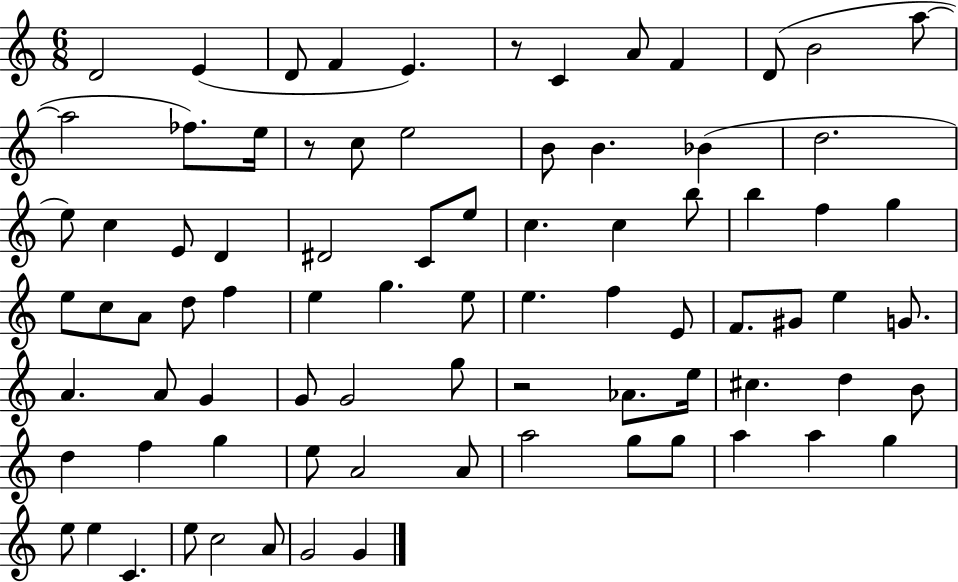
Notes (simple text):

D4/h E4/q D4/e F4/q E4/q. R/e C4/q A4/e F4/q D4/e B4/h A5/e A5/h Fb5/e. E5/s R/e C5/e E5/h B4/e B4/q. Bb4/q D5/h. E5/e C5/q E4/e D4/q D#4/h C4/e E5/e C5/q. C5/q B5/e B5/q F5/q G5/q E5/e C5/e A4/e D5/e F5/q E5/q G5/q. E5/e E5/q. F5/q E4/e F4/e. G#4/e E5/q G4/e. A4/q. A4/e G4/q G4/e G4/h G5/e R/h Ab4/e. E5/s C#5/q. D5/q B4/e D5/q F5/q G5/q E5/e A4/h A4/e A5/h G5/e G5/e A5/q A5/q G5/q E5/e E5/q C4/q. E5/e C5/h A4/e G4/h G4/q